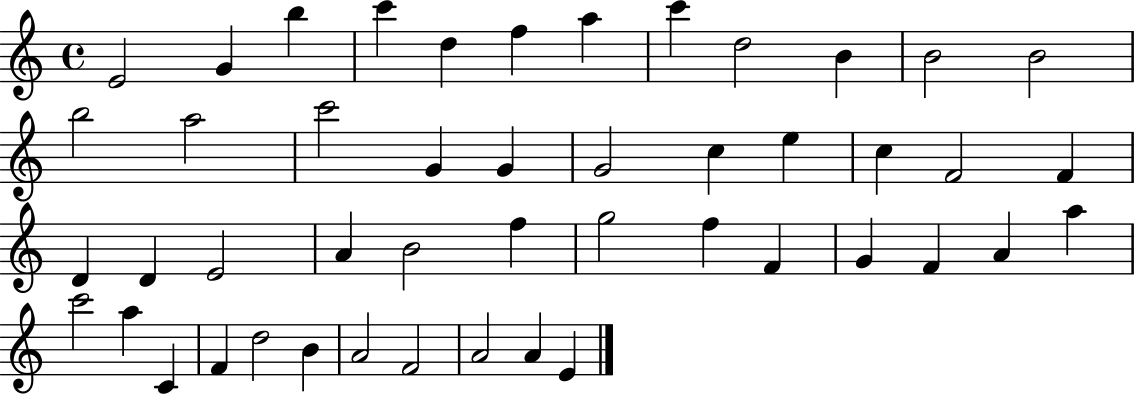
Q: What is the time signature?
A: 4/4